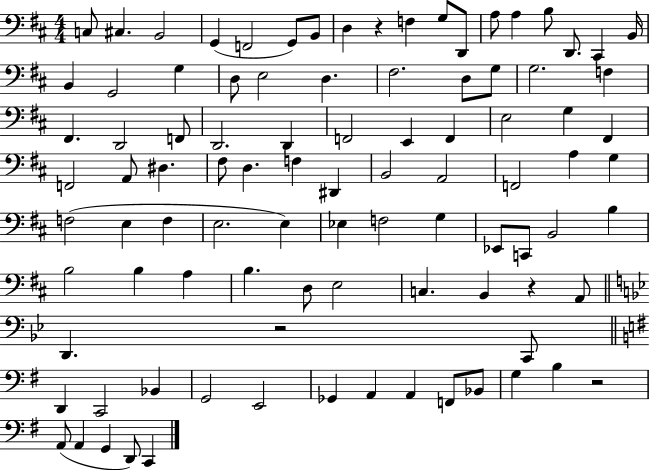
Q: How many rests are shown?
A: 4